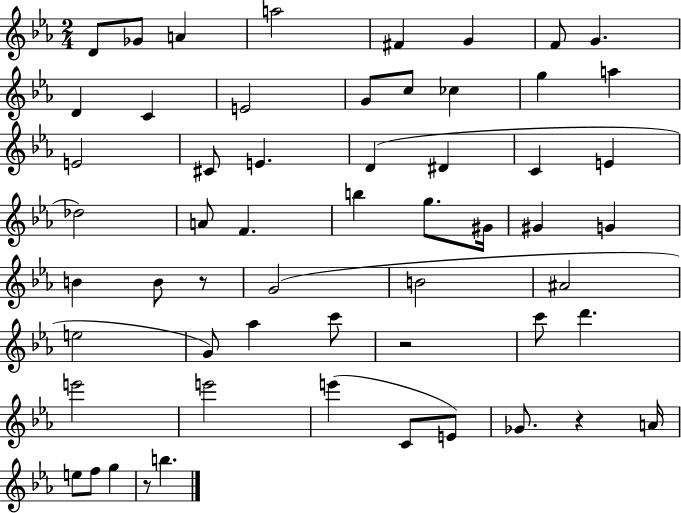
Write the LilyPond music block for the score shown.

{
  \clef treble
  \numericTimeSignature
  \time 2/4
  \key ees \major
  d'8 ges'8 a'4 | a''2 | fis'4 g'4 | f'8 g'4. | \break d'4 c'4 | e'2 | g'8 c''8 ces''4 | g''4 a''4 | \break e'2 | cis'8 e'4. | d'4( dis'4 | c'4 e'4 | \break des''2) | a'8 f'4. | b''4 g''8. gis'16 | gis'4 g'4 | \break b'4 b'8 r8 | g'2( | b'2 | ais'2 | \break e''2 | g'8) aes''4 c'''8 | r2 | c'''8 d'''4. | \break e'''2 | e'''2 | e'''4( c'8 e'8) | ges'8. r4 a'16 | \break e''8 f''8 g''4 | r8 b''4. | \bar "|."
}